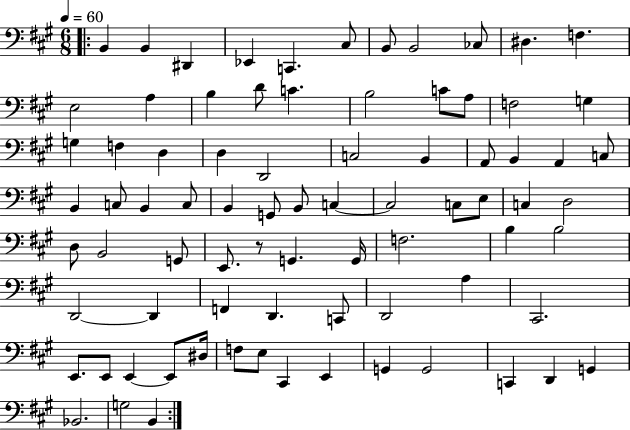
{
  \clef bass
  \numericTimeSignature
  \time 6/8
  \key a \major
  \tempo 4 = 60
  \repeat volta 2 { \bar ".|:" b,4 b,4 dis,4 | ees,4 c,4. cis8 | b,8 b,2 ces8 | dis4. f4. | \break e2 a4 | b4 d'8 c'4. | b2 c'8 a8 | f2 g4 | \break g4 f4 d4 | d4 d,2 | c2 b,4 | a,8 b,4 a,4 c8 | \break b,4 c8 b,4 c8 | b,4 g,8 b,8 c4~ | c2 c8 e8 | c4 d2 | \break d8 b,2 g,8 | e,8. r8 g,4. g,16 | f2. | b4 b2 | \break d,2~ d,4 | f,4 d,4. c,8 | d,2 a4 | cis,2. | \break e,8. e,8 e,4~ e,8 dis16 | f8 e8 cis,4 e,4 | g,4 g,2 | c,4 d,4 g,4 | \break bes,2. | g2 b,4 | }
}